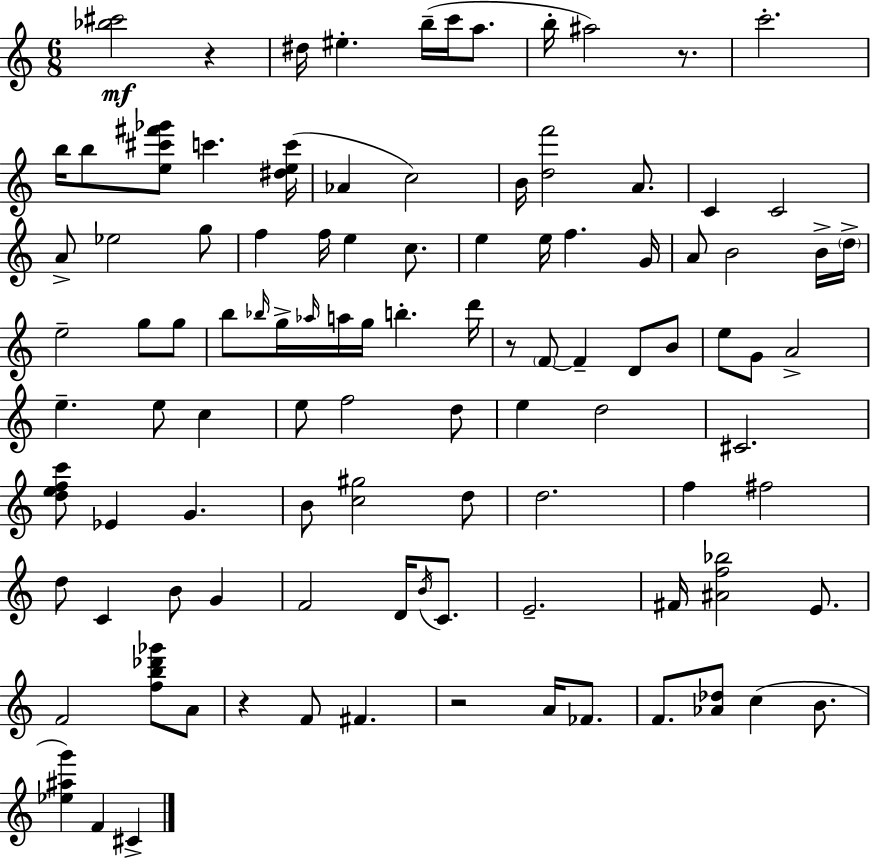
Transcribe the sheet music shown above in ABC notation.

X:1
T:
M:6/8
L:1/8
K:C
!mf![_b^c']4 z2 | ^d/2 .^e3 (!tenuto!b/2 c'/2 a3/2 | .b/2 ^a4) z3/2 | .c'6 |
b/2 b [e^c'^f'_g'] =c'3 ([^de=c']/2 | _A2 c4) | B/2 [df']4 A3/2 | C2 C4 |
!accent!A _e4 g | f2 f/2 e2 c3/2 | e2 e/2 f3 G/2 | A B4 !accent!B/2 !accent!d/2 |
!tenuto!e4 g g | b {_b/2} !accent!g/2 {_a/2} =a/2 g/2 .=b3 d'/2 | z F- !tenuto!F2 D B | e G !accent!A4 |
!tenuto!e3 e c2 | e f4 d | e2 d4 | ^C6 |
[defc'] _E2 G3 | B [c^g]4 d | d6 | f2 ^f4 |
d C2 B G2 | F4 D/2 {/B/2} C3/2 | !tenuto!E6 | ^F/2 [^A=f_b]4 E3/2 |
F4 [fb_d'_g'] A | z2 F ^F3 | z4 A/2 _F3/2 | F3/2 [_A_d] (c2 B3/2 |
[_e^ag']2) F2 !accent!^C2 |]